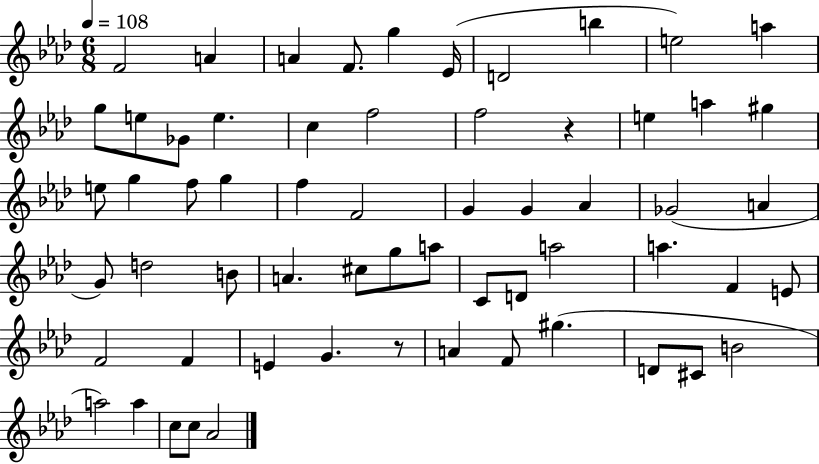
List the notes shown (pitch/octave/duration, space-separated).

F4/h A4/q A4/q F4/e. G5/q Eb4/s D4/h B5/q E5/h A5/q G5/e E5/e Gb4/e E5/q. C5/q F5/h F5/h R/q E5/q A5/q G#5/q E5/e G5/q F5/e G5/q F5/q F4/h G4/q G4/q Ab4/q Gb4/h A4/q G4/e D5/h B4/e A4/q. C#5/e G5/e A5/e C4/e D4/e A5/h A5/q. F4/q E4/e F4/h F4/q E4/q G4/q. R/e A4/q F4/e G#5/q. D4/e C#4/e B4/h A5/h A5/q C5/e C5/e Ab4/h